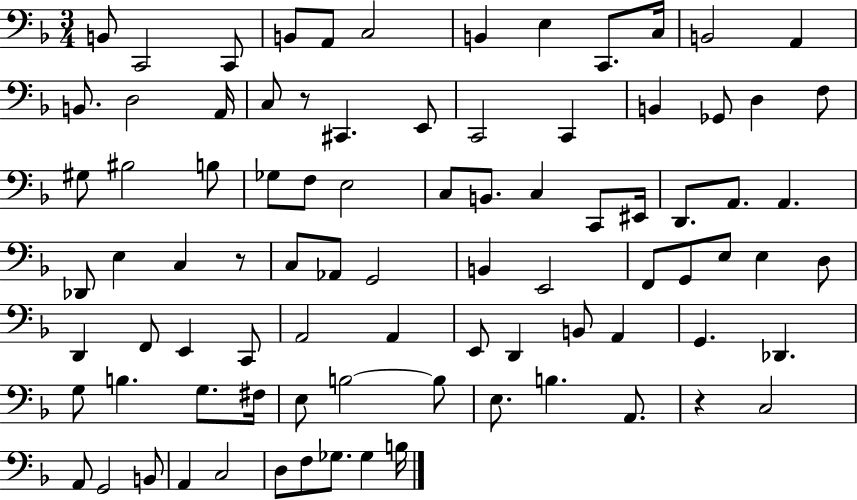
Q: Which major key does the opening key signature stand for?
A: F major